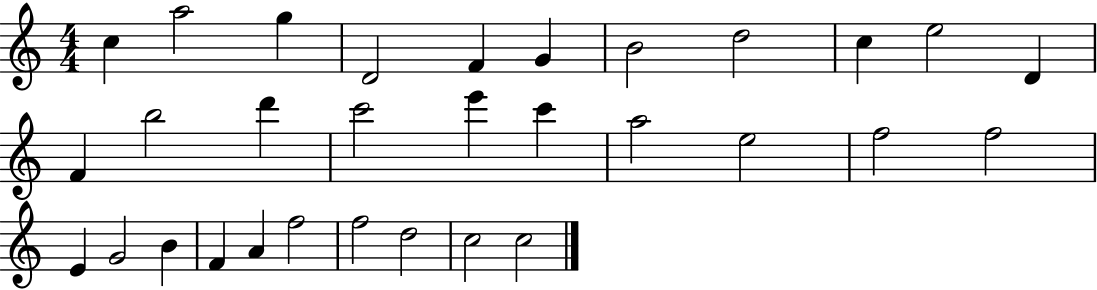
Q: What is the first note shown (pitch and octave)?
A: C5